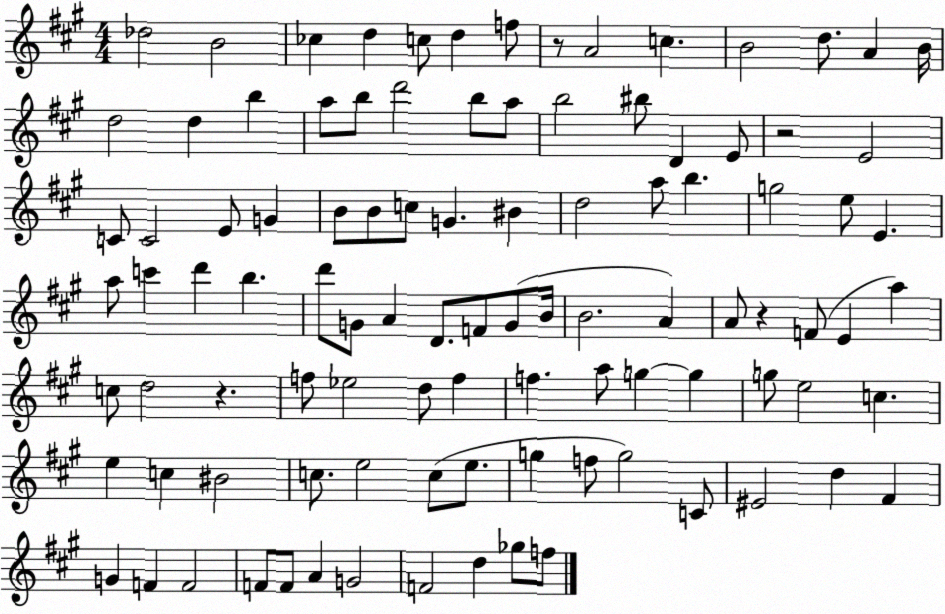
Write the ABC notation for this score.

X:1
T:
M:4/4
L:1/8
K:A
_d4 B4 | _c2 d2 =c d2 =f | z A4 =c3 | B4 d3/2 A2 B/2 |
d4 d2 b2 | a b d'4 b a | b4 ^b D2 E | z4 E4 |
=C =C4 E =G2 | B B =c =G3 ^B2 | d4 a b3 | =g4 e E3 |
a =c'2 d'2 b3 | d' =G A2 D3/2 =F (=G B/2 | B6 A2) | A z2 (=F E2 a2) |
=c d4 z3 | =f _e4 d =f2 | =f3 a =g2- =g2 | =g e4 =c3 |
e2 =c2 ^B4 | =c3/2 e4 (=c e3/2 | =g2 =f =g4) =C | ^E4 d2 F2 |
=G2 =F2 =F4 | =F =F A2 =G4 | =F4 d2 _g =f |]